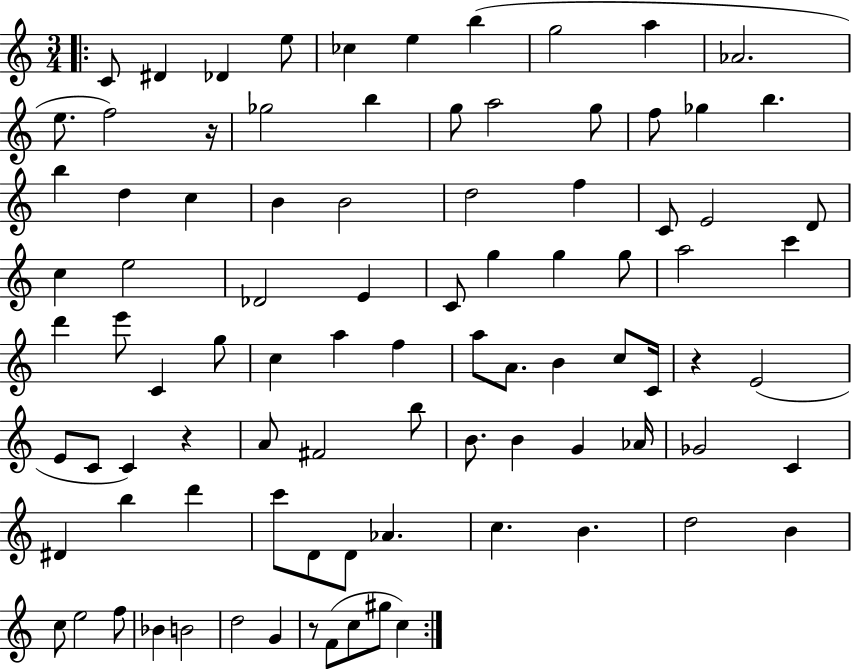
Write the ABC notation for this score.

X:1
T:
M:3/4
L:1/8
K:C
|: C ^D2 _D2 e | _c2 e2 (b2 | g4 a2 | _A6 |
e3/2 f4) z/2 | _g4 b2 | g a4 g | f _g2 b3 |
b2 d2 c2 | B2 B4 | d4 f2 | C E4 D |
c2 e4 | _D4 E2 | C g2 g2 g | a4 c'2 |
d'2 e' C2 g | c2 a2 f2 | a A3/2 B2 c C/2 | z2 (E4 |
E C C2) z2 | A ^F4 b | B3/2 B2 G2 _A/2 | _G4 C2 |
^D2 b2 =d'2 | c' D D _A3 | c3 B3 | d4 B2 |
c e4 f | _B2 =B4 | d4 G2 | z (F c ^g c2) :|